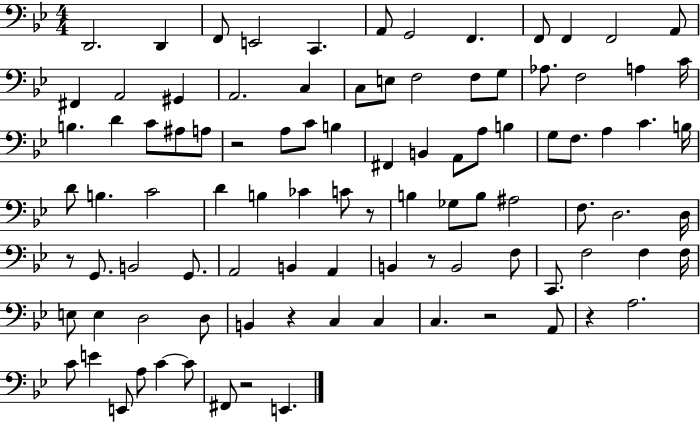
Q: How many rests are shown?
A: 8